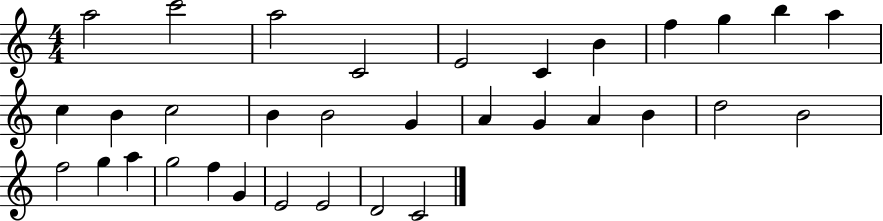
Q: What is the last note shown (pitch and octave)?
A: C4